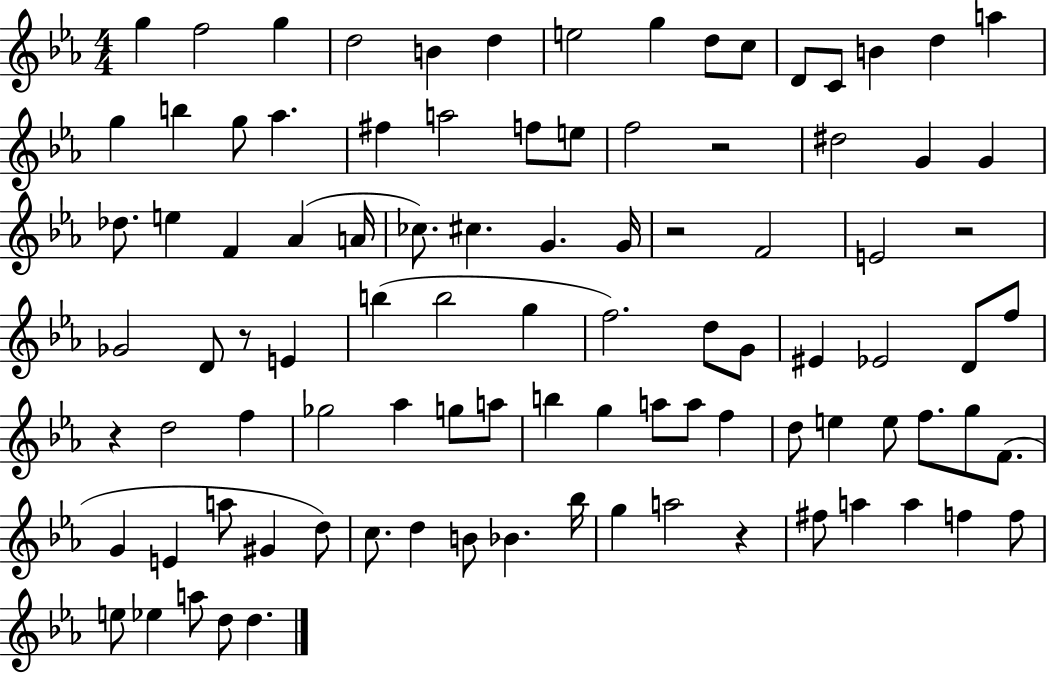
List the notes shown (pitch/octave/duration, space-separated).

G5/q F5/h G5/q D5/h B4/q D5/q E5/h G5/q D5/e C5/e D4/e C4/e B4/q D5/q A5/q G5/q B5/q G5/e Ab5/q. F#5/q A5/h F5/e E5/e F5/h R/h D#5/h G4/q G4/q Db5/e. E5/q F4/q Ab4/q A4/s Cb5/e. C#5/q. G4/q. G4/s R/h F4/h E4/h R/h Gb4/h D4/e R/e E4/q B5/q B5/h G5/q F5/h. D5/e G4/e E#4/q Eb4/h D4/e F5/e R/q D5/h F5/q Gb5/h Ab5/q G5/e A5/e B5/q G5/q A5/e A5/e F5/q D5/e E5/q E5/e F5/e. G5/e F4/e. G4/q E4/q A5/e G#4/q D5/e C5/e. D5/q B4/e Bb4/q. Bb5/s G5/q A5/h R/q F#5/e A5/q A5/q F5/q F5/e E5/e Eb5/q A5/e D5/e D5/q.